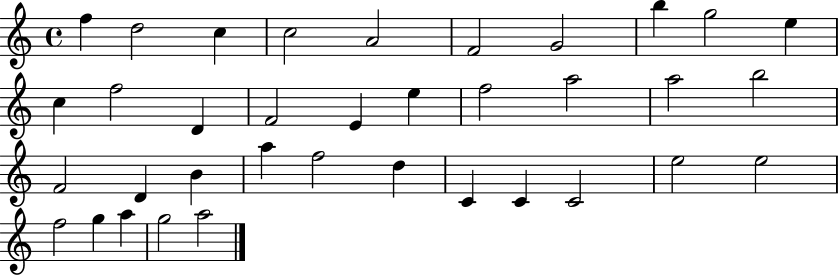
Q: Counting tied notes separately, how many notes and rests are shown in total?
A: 36